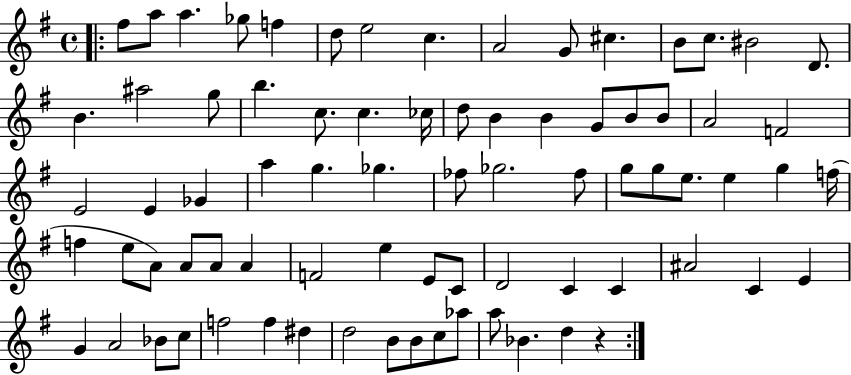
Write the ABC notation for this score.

X:1
T:
M:C
L:1/8
K:G
|: f a a3 _g =f2 | d e4 c3 | A4 G ^c3 | B c3/2 ^B4 D3/2 |
B3 ^a4 g | b3 c3/2 c3 _c/2 | d B2 B2 G B B | A4 =F4 |
E4 E2 _G2 | a2 g3 _g3 | _f _g6 _f | g g e3/2 e2 g2 (=f/2 |
=f2 e A) A A A2 | =F4 e2 E C | D4 C2 C2 | ^A4 C2 E2 |
G2 A4 _B c | =f4 =f2 ^d2 | d4 B B c _a | a _B3 d2 z2 :|